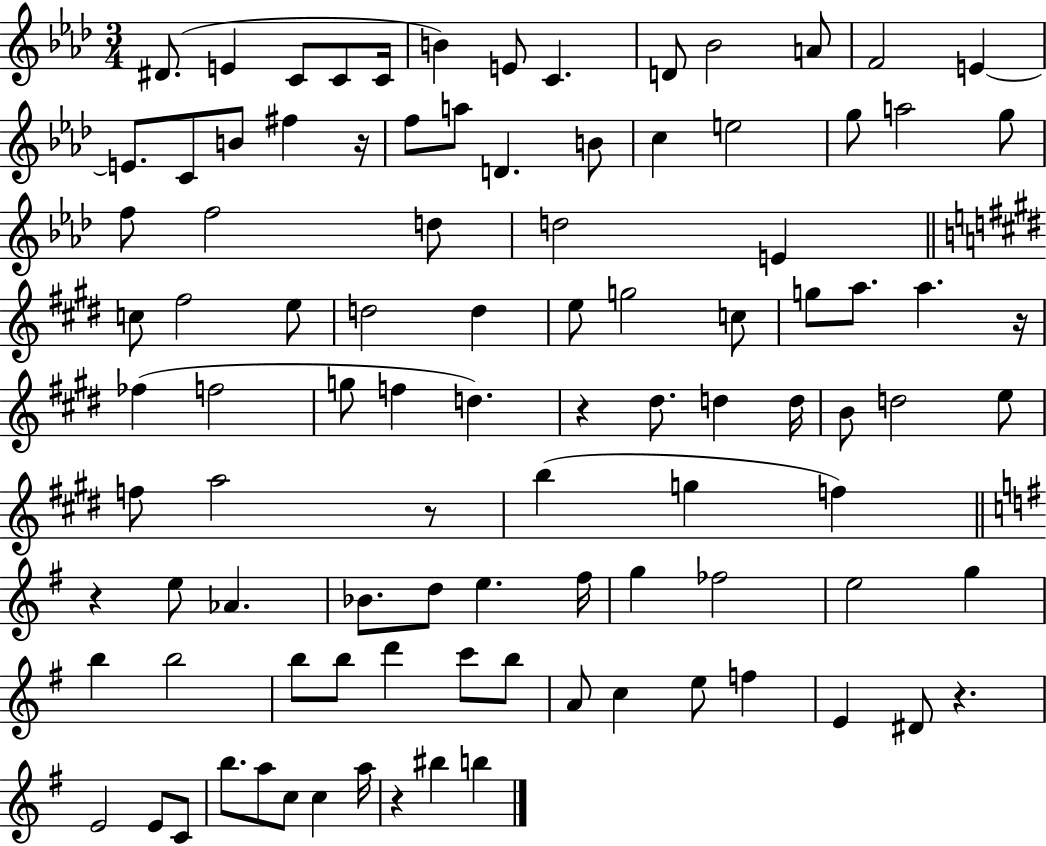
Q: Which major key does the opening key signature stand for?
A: Ab major